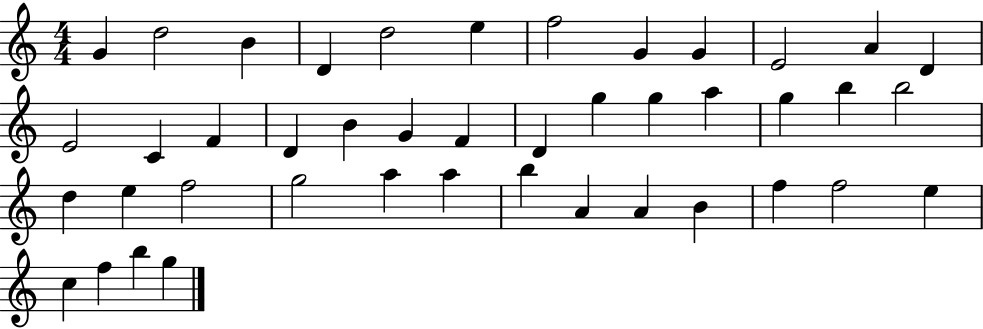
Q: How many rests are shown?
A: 0